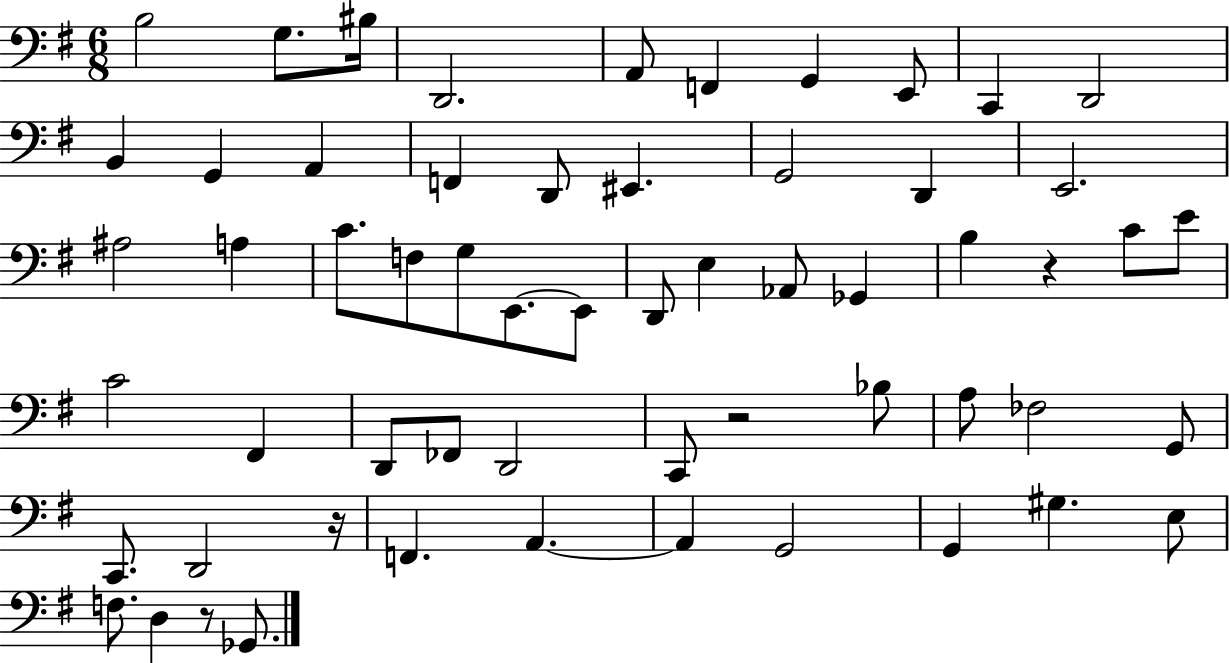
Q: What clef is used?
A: bass